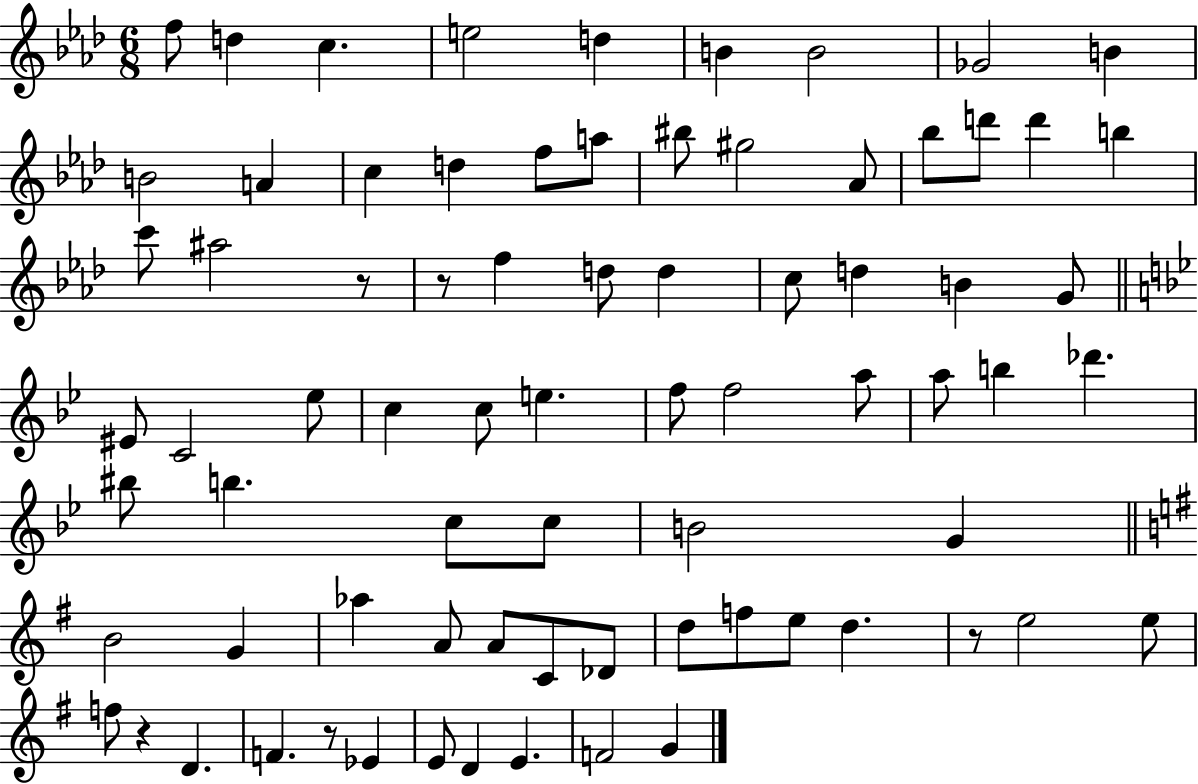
X:1
T:
M:6/8
L:1/8
K:Ab
f =d2 c3 | =e4 =d2 | =B2 =B4 | _G4 =B2 |
=B4 =A2 | c2 =d2 f =a | ^b ^g4 A | b =d' =d'2 =b2 |
c' ^a4 z | z f2 =d =d2 | c =d2 =B2 G ||
K:Gm
^E C4 _e | c2 c =e3 | f f4 a | a =b2 _d'3 |
^b =b3 c c | =B4 G2 ||
K:G
B4 G2 | _a2 =A =A C _D | d =f e d3 | z e4 e |
=f z2 D3 | =F3 z _E2 | E D2 E3 | =F4 G2 |]